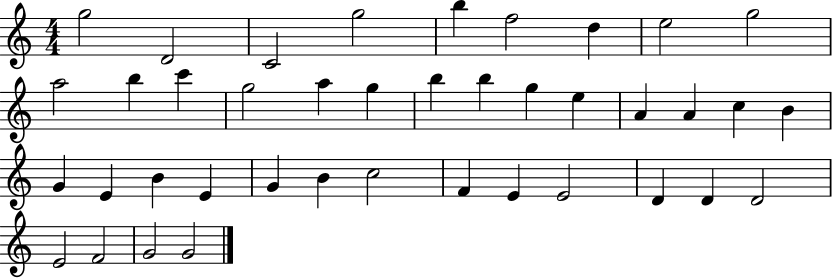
G5/h D4/h C4/h G5/h B5/q F5/h D5/q E5/h G5/h A5/h B5/q C6/q G5/h A5/q G5/q B5/q B5/q G5/q E5/q A4/q A4/q C5/q B4/q G4/q E4/q B4/q E4/q G4/q B4/q C5/h F4/q E4/q E4/h D4/q D4/q D4/h E4/h F4/h G4/h G4/h